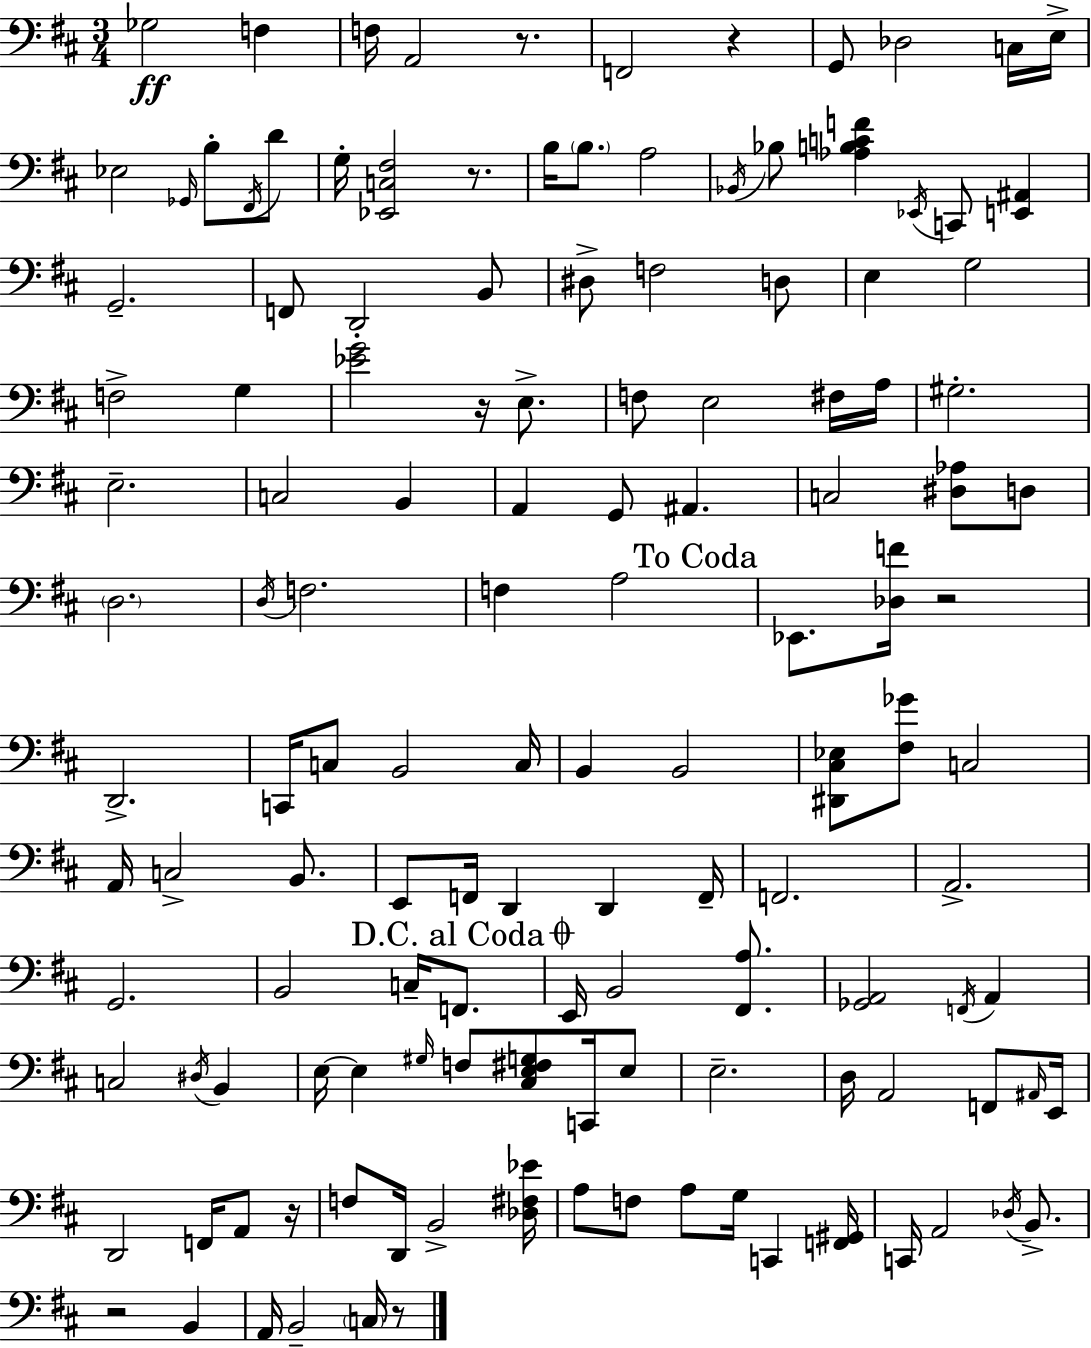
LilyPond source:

{
  \clef bass
  \numericTimeSignature
  \time 3/4
  \key d \major
  ges2\ff f4 | f16 a,2 r8. | f,2 r4 | g,8 des2 c16 e16-> | \break ees2 \grace { ges,16 } b8-. \acciaccatura { fis,16 } d'8 | g16-. <ees, c fis>2 r8. | b16 \parenthesize b8. a2 | \acciaccatura { bes,16 } bes8 <aes b c' f'>4 \acciaccatura { ees,16 } c,8 <e, ais,>4 | \break g,2.-- | f,8 d,2-. b,8 | dis8-> f2 d8 | e4 g2 | \break f2-> g4 | <ees' g'>2 r16 e8.-> | f8 e2 fis16 a16 | gis2.-. | \break e2.-- | c2 b,4 | a,4 g,8 ais,4. | c2 <dis aes>8 d8 | \break \parenthesize d2. | \acciaccatura { d16 } f2. | f4 a2 | \once \override Score.RehearsalMark.break-visibility = #begin-of-line-invisible \once \override Score.RehearsalMark.self-alignment-X = #RIGHT \mark "To Coda" ees,8. <des f'>16 r2 | \break d,2.-> | c,16 c8 b,2 c16 | b,4 b,2 | <dis, cis ees>8 <fis ges'>8 c2 | \break a,16 c2-> b,8. | e,8 f,16 d,4 d,4 f,16-- | f,2. | a,2.-> | \break g,2. | b,2 c16-- f,8. | \once \override Score.RehearsalMark.break-visibility = #begin-of-line-invisible \once \override Score.RehearsalMark.self-alignment-X = #RIGHT \mark "D.C. al Coda" <>^\markup { \musicglyph "scripts.coda" } e,16 b,2 <fis, a>8. | <ges, a,>2 \acciaccatura { f,16 } a,4 | \break c2 \acciaccatura { dis16 } b,4 | e16~ e4 \grace { gis16 } f8 <cis e fis g>8 c,16 e8 | e2.-- | d16 a,2 f,8 \grace { ais,16 } e,16 | \break d,2 f,16 a,8 r16 | f8 d,16 b,2-> <des fis ees'>16 | a8 f8 a8 g16 c,4 <f, gis,>16 | c,16 a,2 \acciaccatura { des16 } b,8.-> | \break r2 b,4 | a,16 b,2-- \parenthesize c16 r8 | \bar "|."
}